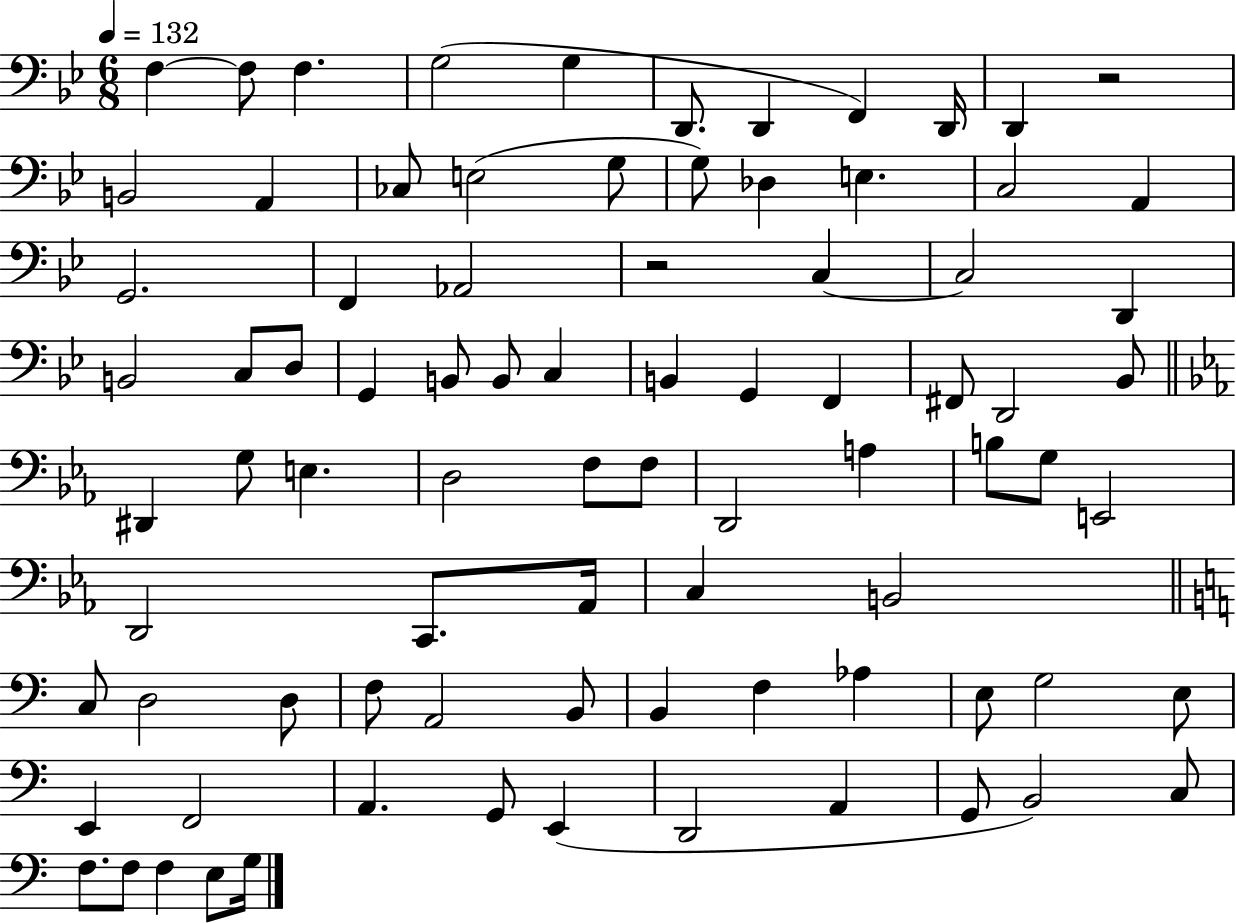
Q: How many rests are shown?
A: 2